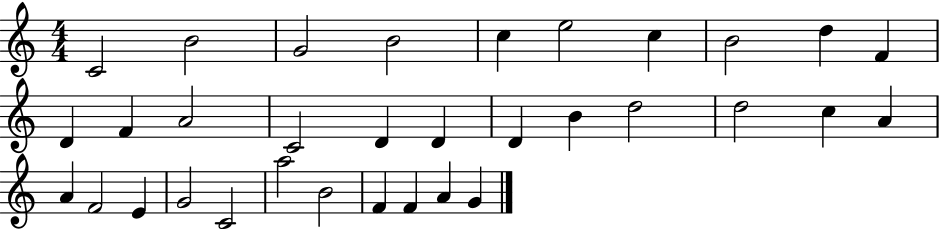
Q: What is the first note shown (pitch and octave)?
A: C4